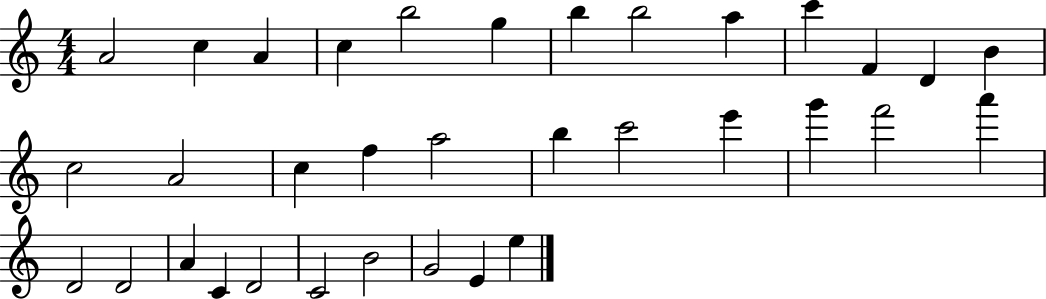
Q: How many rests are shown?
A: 0